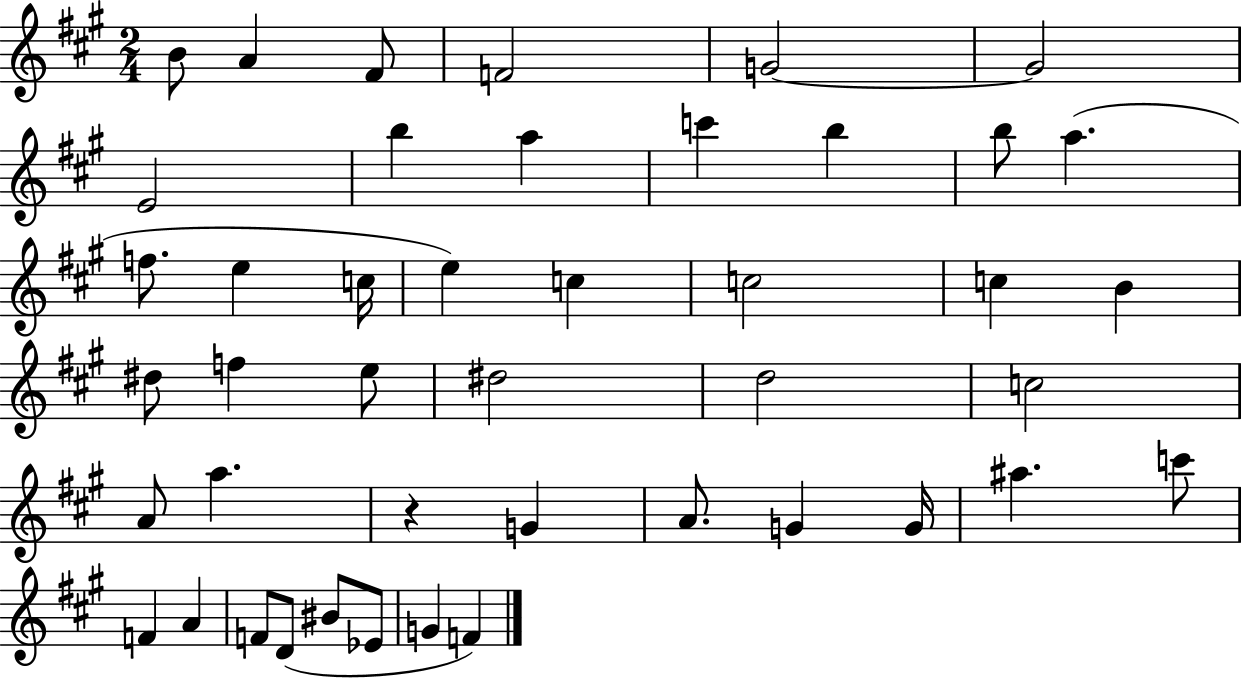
{
  \clef treble
  \numericTimeSignature
  \time 2/4
  \key a \major
  b'8 a'4 fis'8 | f'2 | g'2~ | g'2 | \break e'2 | b''4 a''4 | c'''4 b''4 | b''8 a''4.( | \break f''8. e''4 c''16 | e''4) c''4 | c''2 | c''4 b'4 | \break dis''8 f''4 e''8 | dis''2 | d''2 | c''2 | \break a'8 a''4. | r4 g'4 | a'8. g'4 g'16 | ais''4. c'''8 | \break f'4 a'4 | f'8 d'8( bis'8 ees'8 | g'4 f'4) | \bar "|."
}